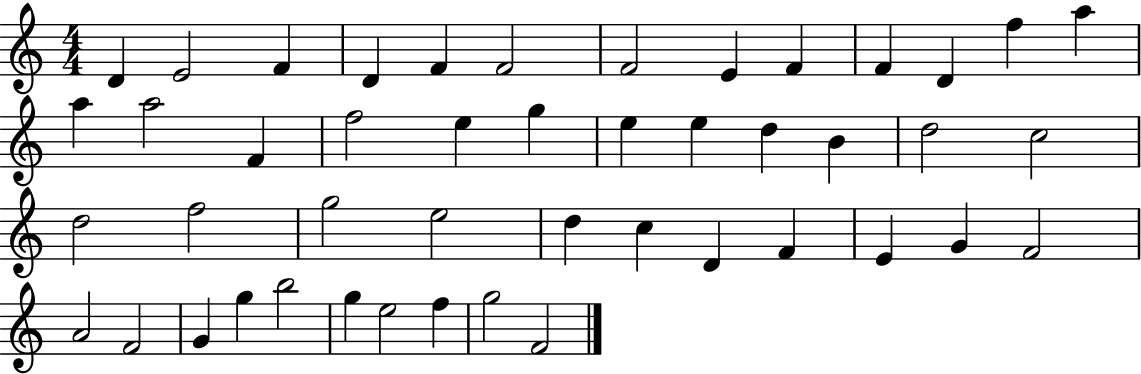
{
  \clef treble
  \numericTimeSignature
  \time 4/4
  \key c \major
  d'4 e'2 f'4 | d'4 f'4 f'2 | f'2 e'4 f'4 | f'4 d'4 f''4 a''4 | \break a''4 a''2 f'4 | f''2 e''4 g''4 | e''4 e''4 d''4 b'4 | d''2 c''2 | \break d''2 f''2 | g''2 e''2 | d''4 c''4 d'4 f'4 | e'4 g'4 f'2 | \break a'2 f'2 | g'4 g''4 b''2 | g''4 e''2 f''4 | g''2 f'2 | \break \bar "|."
}